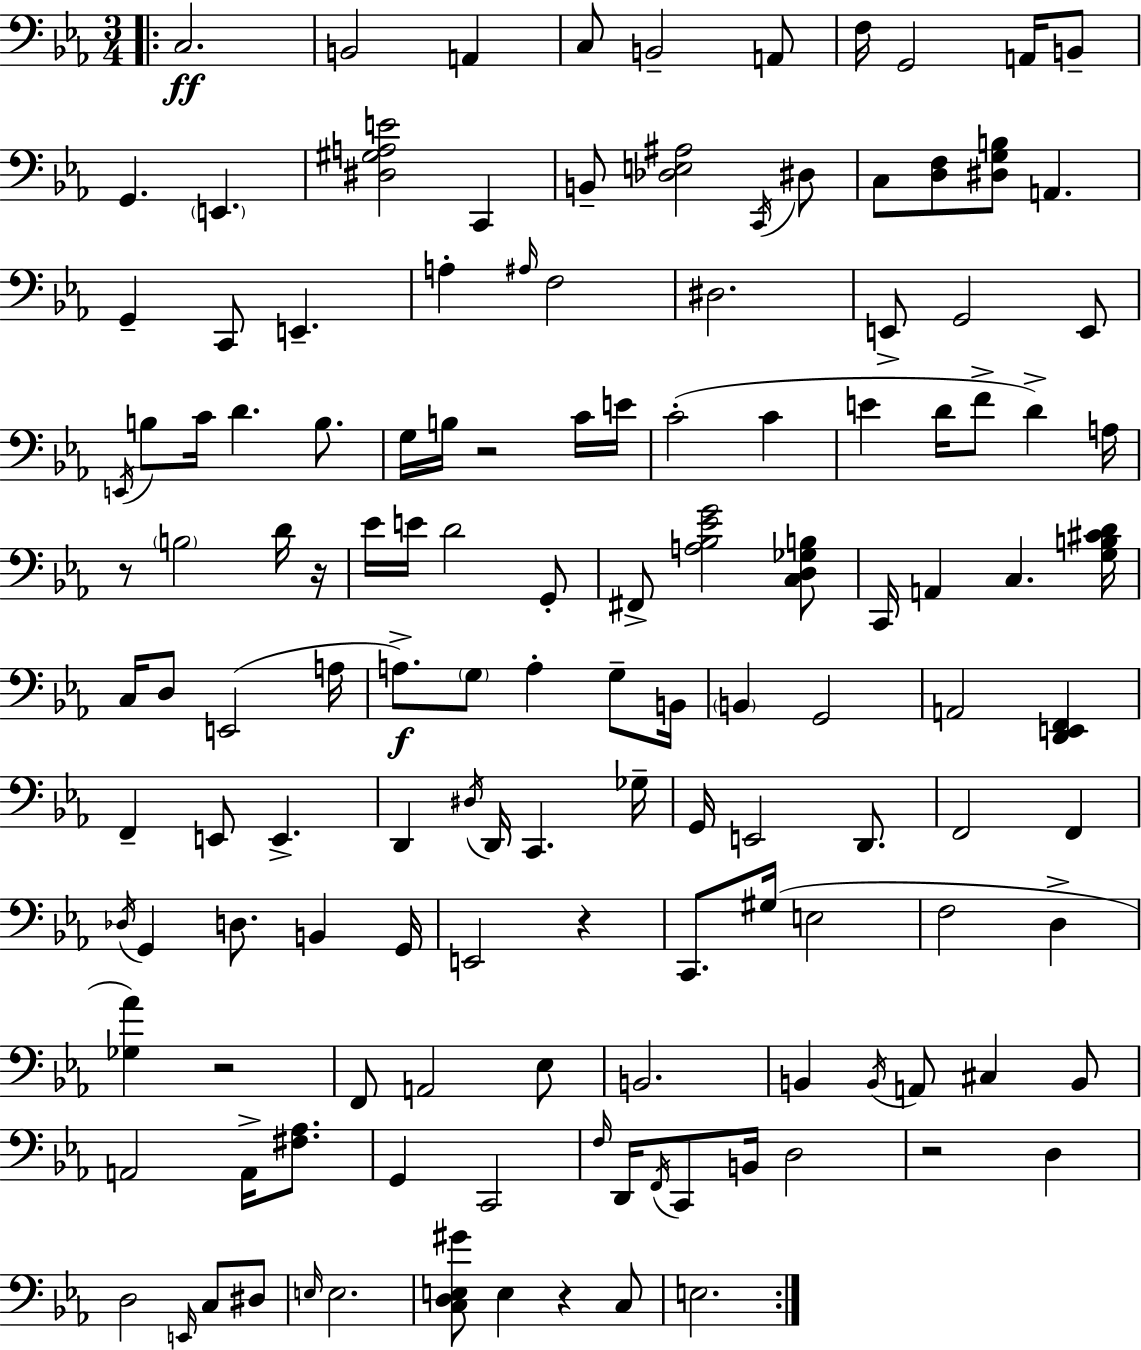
C3/h. B2/h A2/q C3/e B2/h A2/e F3/s G2/h A2/s B2/e G2/q. E2/q. [D#3,G#3,A3,E4]/h C2/q B2/e [Db3,E3,A#3]/h {C2/s} D#3/e C3/e [D3,F3]/e [D#3,G3,B3]/e A2/q. G2/q C2/e E2/q. A3/q {A#3/s} F3/h D#3/h. E2/e G2/h E2/e {E2/s} B3/e C4/s D4/q. B3/e. G3/s B3/s R/h C4/s E4/s C4/h C4/q E4/q D4/s F4/e D4/q A3/s R/e B3/h D4/s R/s Eb4/s E4/s D4/h G2/e F#2/e [A3,Bb3,Eb4,G4]/h [C3,D3,Gb3,B3]/e C2/s A2/q C3/q. [G3,B3,C#4,D4]/s C3/s D3/e E2/h A3/s A3/e. G3/e A3/q G3/e B2/s B2/q G2/h A2/h [D2,E2,F2]/q F2/q E2/e E2/q. D2/q {D#3/s} D2/s C2/q. Gb3/s G2/s E2/h D2/e. F2/h F2/q {Db3/s} G2/q D3/e. B2/q G2/s E2/h R/q C2/e. G#3/s E3/h F3/h D3/q [Gb3,Ab4]/q R/h F2/e A2/h Eb3/e B2/h. B2/q {B2/s} A2/e C#3/q B2/e A2/h A2/s [F#3,Ab3]/e. G2/q C2/h {F3/s} D2/s {F2/s} C2/e B2/s D3/h R/h D3/q D3/h {E2/s} C3/e D#3/e {E3/s} E3/h. [C3,D3,E3,G#4]/e E3/q R/q C3/e E3/h.